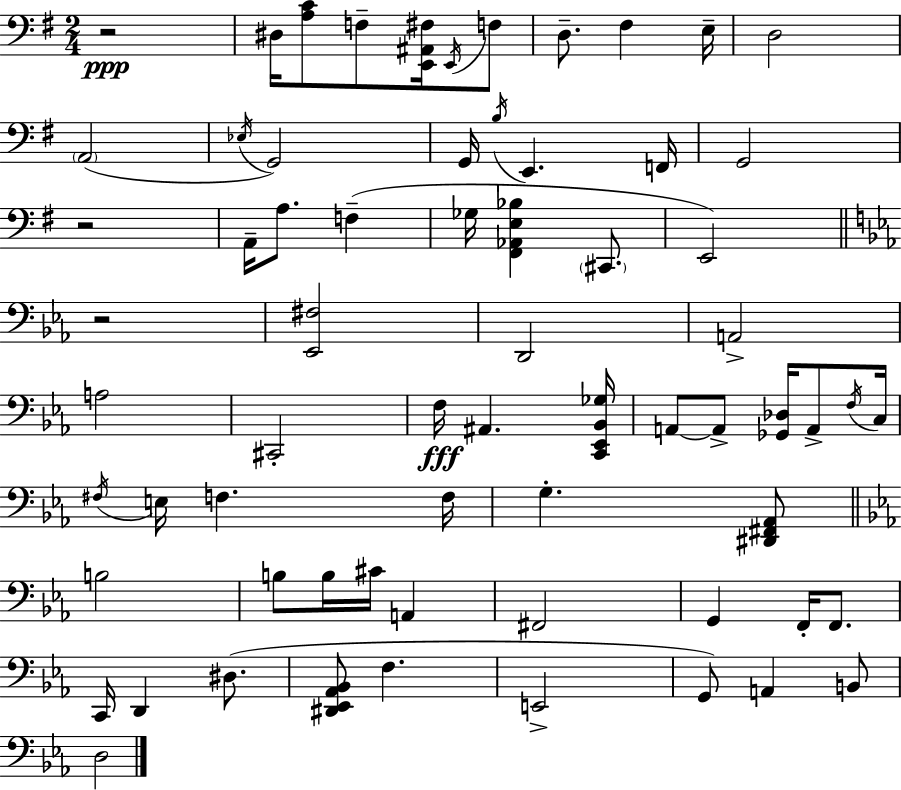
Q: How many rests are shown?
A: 3